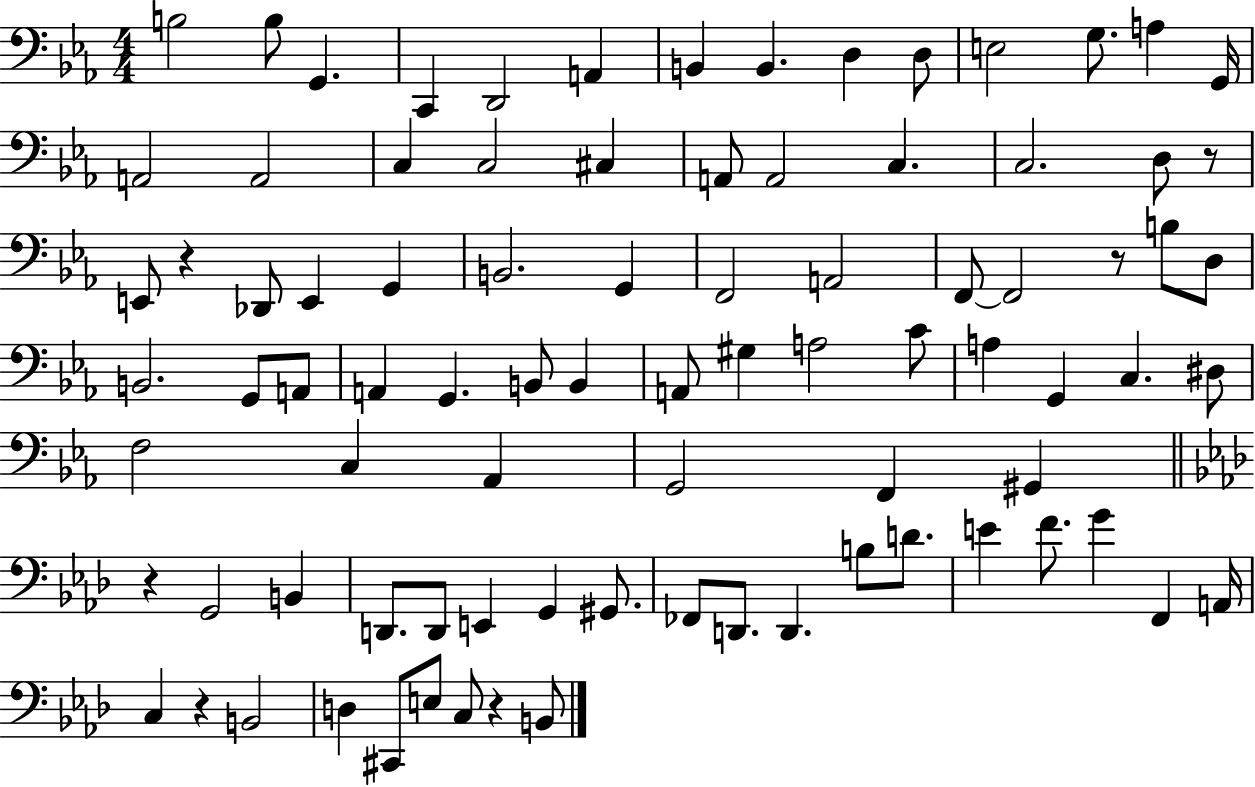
X:1
T:
M:4/4
L:1/8
K:Eb clef=bass
=B,4 =B, G,,3 | C,,2 D,,4 =A,,2 | =B,,2 =B,,3 D,2 D, | =E,4 G,3/2 =A,2 G,,/2 |
=A,,4 =A,,4 | C,2 C,4 ^C,2 | =A,, =A,,4 C,3 | C,6 D, z |
=E,, z2 _D,, =E,,2 G,,2 | =B,,6 G,,2 | F,,4 =A,,4 | F,,- F,,4 z =B, D, |
=B,,6 G,, =A,, | =A,,2 G,,3 =B,, =B,,2 | =A,, ^G,2 =A,4 C | =A,2 G,,2 C,3 ^D, |
F,4 C,2 A,,2 | G,,4 F,,2 ^G,,2 ||
K:Ab clef=bass
z2 G,,4 =B,,2 | =D,,3/2 =D,, =E,,2 G,,2 ^G,,3/2 | _F,, =D,,3/2 =D,,3 =B, =D3/2 | =E2 F3/2 G2 F,,2 =A,,/2 |
C,2 z2 =B,,4 | =D,2 ^C,, =E, =C, z2 =B,, |]